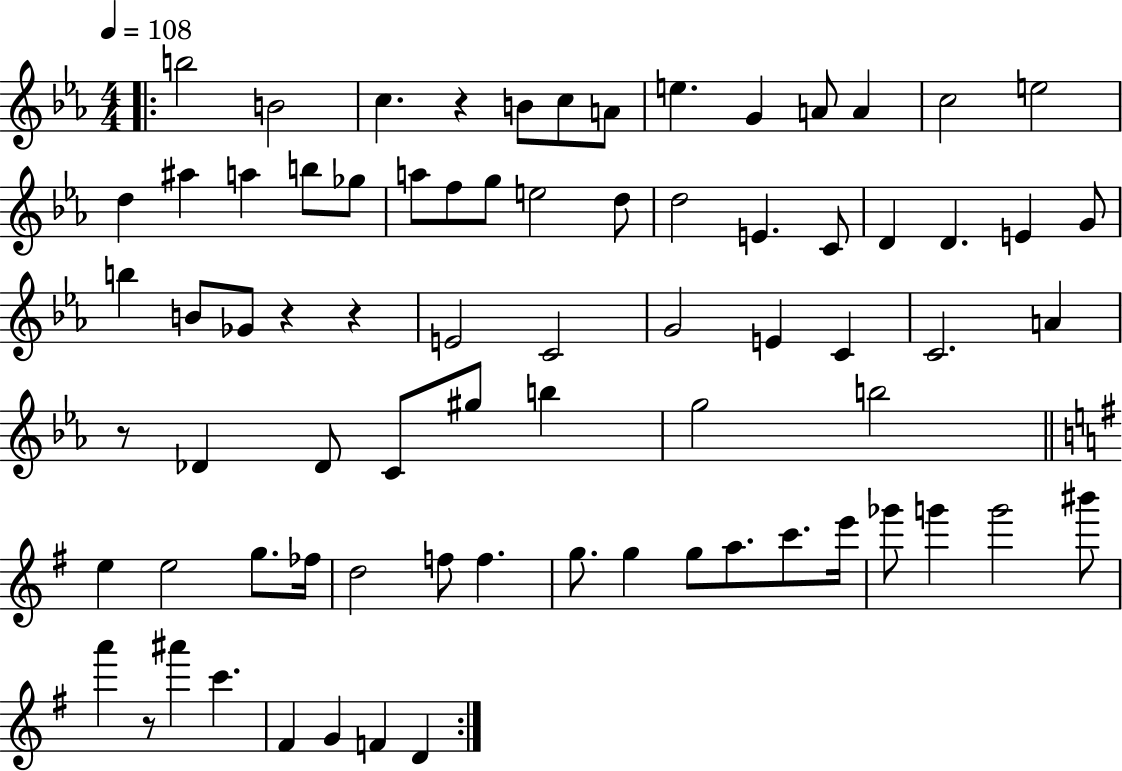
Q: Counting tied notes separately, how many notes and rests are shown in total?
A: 75